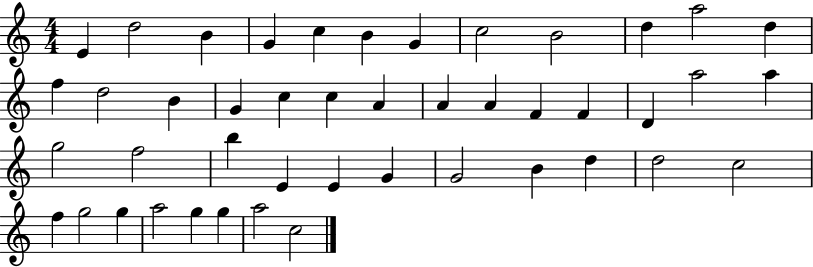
E4/q D5/h B4/q G4/q C5/q B4/q G4/q C5/h B4/h D5/q A5/h D5/q F5/q D5/h B4/q G4/q C5/q C5/q A4/q A4/q A4/q F4/q F4/q D4/q A5/h A5/q G5/h F5/h B5/q E4/q E4/q G4/q G4/h B4/q D5/q D5/h C5/h F5/q G5/h G5/q A5/h G5/q G5/q A5/h C5/h